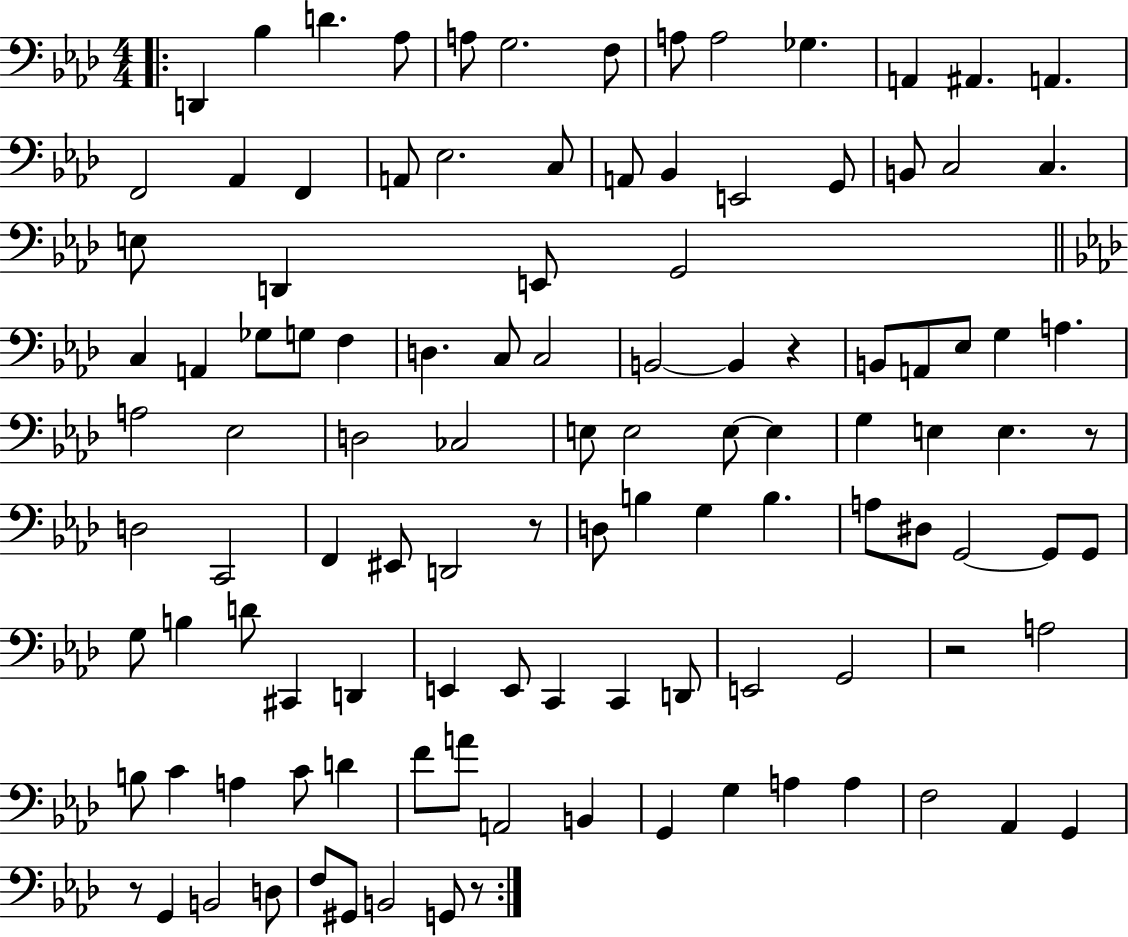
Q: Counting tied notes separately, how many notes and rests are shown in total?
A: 112